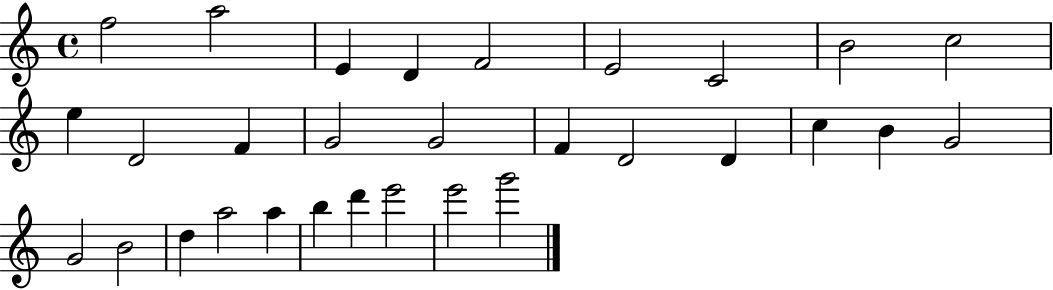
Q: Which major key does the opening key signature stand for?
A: C major